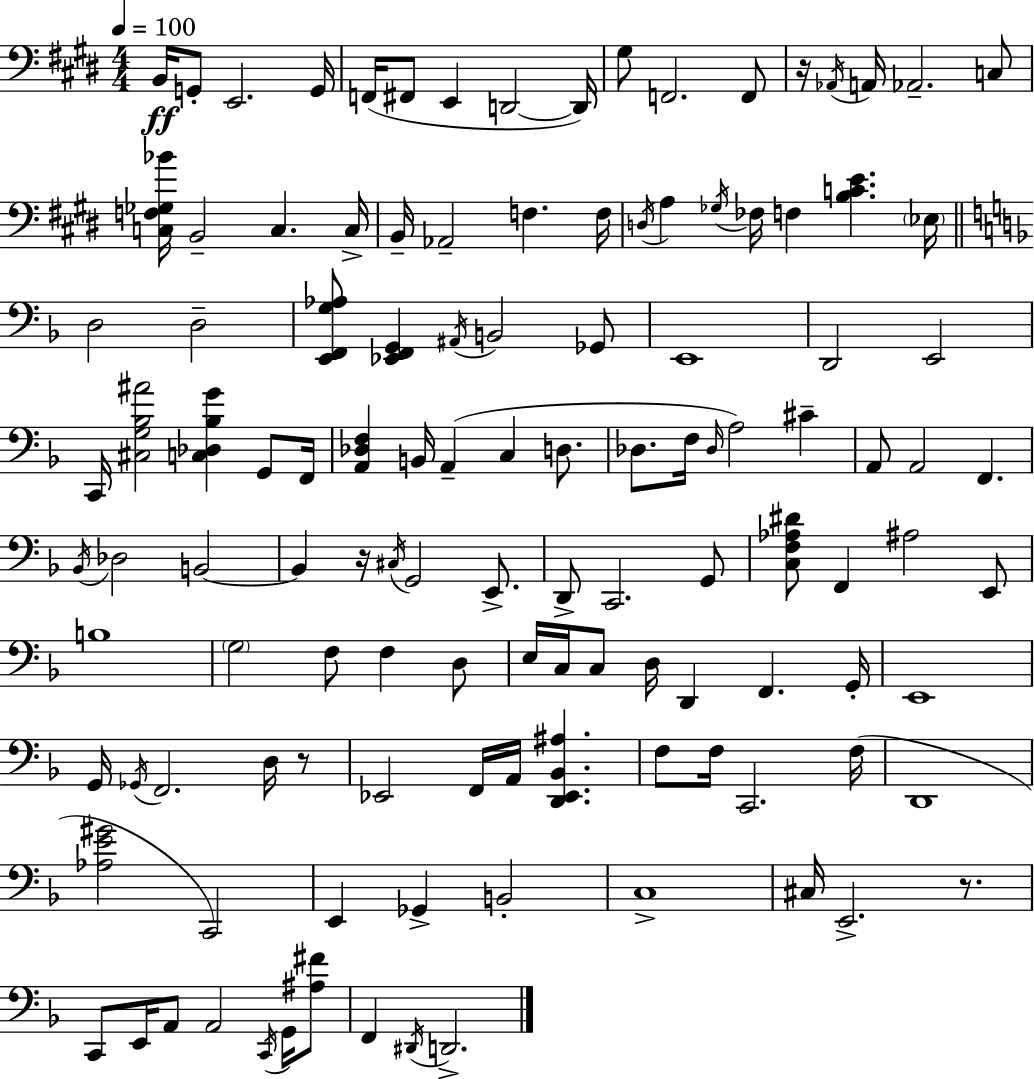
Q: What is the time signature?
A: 4/4